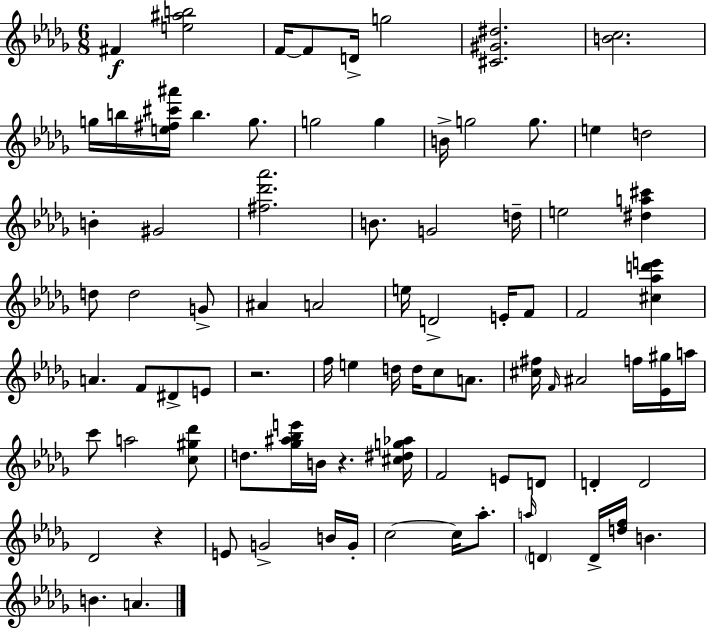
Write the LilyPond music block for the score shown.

{
  \clef treble
  \numericTimeSignature
  \time 6/8
  \key bes \minor
  fis'4\f <e'' ais'' b''>2 | f'16~ f'8 d'16-> g''2 | <cis' gis' dis''>2. | <b' c''>2. | \break g''16 b''16 <e'' fis'' cis''' ais'''>16 b''4. g''8. | g''2 g''4 | b'16-> g''2 g''8. | e''4 d''2 | \break b'4-. gis'2 | <fis'' des''' aes'''>2. | b'8. g'2 d''16-- | e''2 <dis'' a'' cis'''>4 | \break d''8 d''2 g'8-> | ais'4 a'2 | e''16 d'2-> e'16-. f'8 | f'2 <cis'' aes'' d''' e'''>4 | \break a'4. f'8 dis'8-> e'8 | r2. | f''16 e''4 d''16 d''16 c''8 a'8. | <cis'' fis''>16 \grace { f'16 } ais'2 f''16 <ees' gis''>16 a''16 | \break c'''8 a''2 <c'' gis'' des'''>8 | d''8. <ges'' ais'' bes'' e'''>16 b'16 r4. <cis'' dis'' g'' aes''>16 | f'2 e'8 d'8 | d'4-. d'2 | \break des'2 r4 | e'8 g'2-> b'16 g'16-. | c''2~ c''16 aes''8.-. | \grace { a''16 } \parenthesize d'4 d'16-> <d'' f''>16 b'4. | \break b'4. a'4. | \bar "|."
}